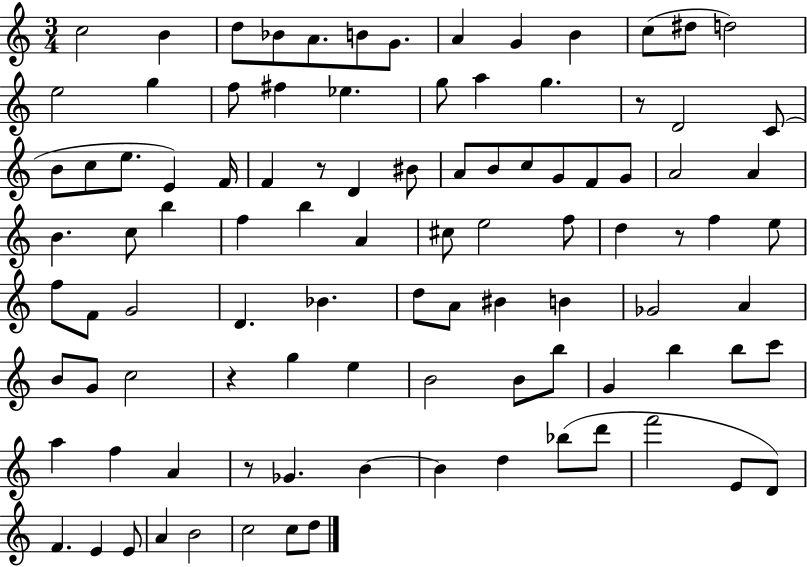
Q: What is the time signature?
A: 3/4